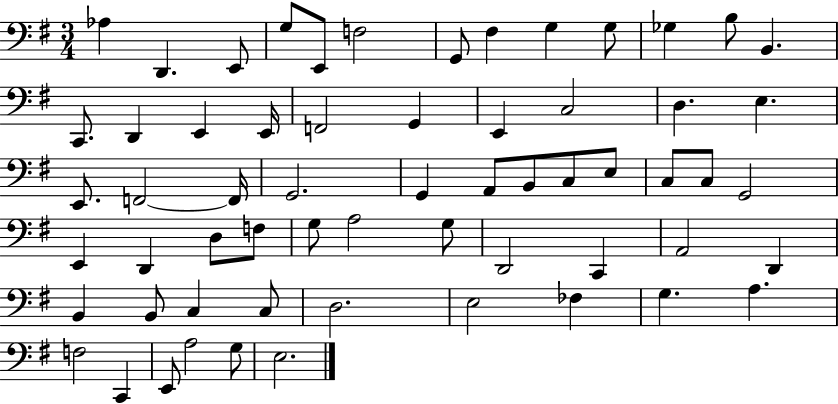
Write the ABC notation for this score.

X:1
T:
M:3/4
L:1/8
K:G clef=bass
_A,2 D,,3 E,, | G, E,, =F,4 | G,, F,2 G,2 G, | _G,2 B, B,,3 |
C,,3/2 D,,2 E,,2 E,,/2 | =F,,4 G,,2 | E,,2 C,4 | D,3 E,3 |
E,,3/2 =F,,4- =F,,/2 | G,,6 | G,,2 A,, B,, C, E, | C, C, G,,4 |
E,,2 D,,2 D, =F, | G, A,4 G, | D,,4 C,,2 | A,,4 D,,2 |
B,,2 B,, C,2 C, | D,6 | E,4 _F,2 | G,3 A,3 |
=F,4 C,,2 | E,, A,4 G, | E,6 |]